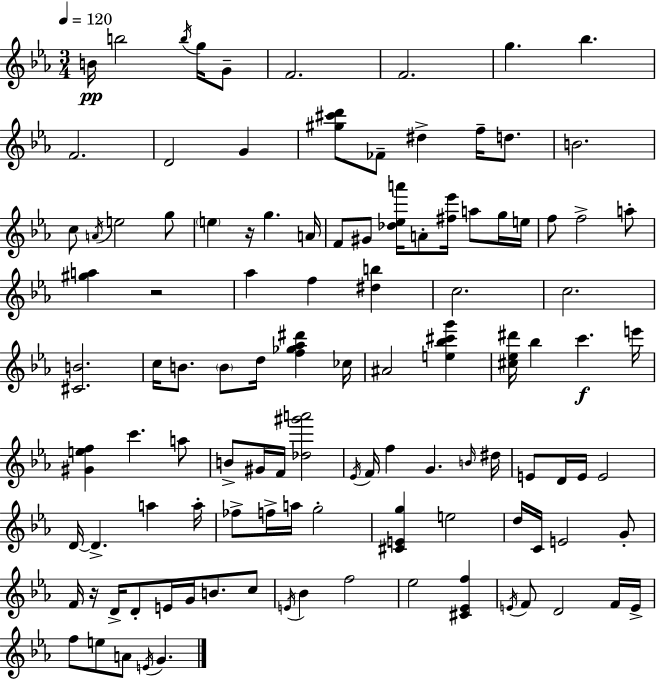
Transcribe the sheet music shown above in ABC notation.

X:1
T:
M:3/4
L:1/8
Q:1/4=120
K:Cm
!pp!=B/2 =b4 {/=b/2} g/2 !tenuto!G | F6 | F6 | g3 b3 |
F6 | D4 G2 | [^g^c'd'] !tenuto!_F !accent!^d2 !tenuto!=f/2 =d3/2 | =B6 |
c {/=A/2} =e4 g | =e2 z/2 g3 =A/2 | F ^G [_de=a']/2 .=A [^fe']/2 =a =g/2 =e/2 | f !accent!f4 .=a |
[^g=a]2 z4 | a2 f2 [^d=b]2 | c6 | c6 |
[^C=B]6 | c/2 =B3/2 =B d/2 [f_ga^d']2 _c/2 | ^A4 [=eb^c'g']2 | [^ce^d']/2 b2 !f!=c'3 =e'/2 |
[^G=ef]2 c'3 =a | !accent!=B ^G/2 F/2 [_d^g'=a']4 | {/E/2} F/2 f2 G3 {=B/2} ^d/2 | =E D/2 =E/2 =E4 |
D/2- !accent!D3 =a2 .=a/2 | !accent!_f !accent!=f/2 =a/2 .g4 | [^C=Eg]2 =e4 | d/2 C/2 =E4 .G |
F/2 z/2 !accent!D/2 .D =E/2 G/2 =B3/2 c | {/=E/2} B2 f4 | e4 [^CEf]2 | {/=E/2} F D4 F/2 !accent!=E/2 |
f =e =A {/=E/2} G3 |]